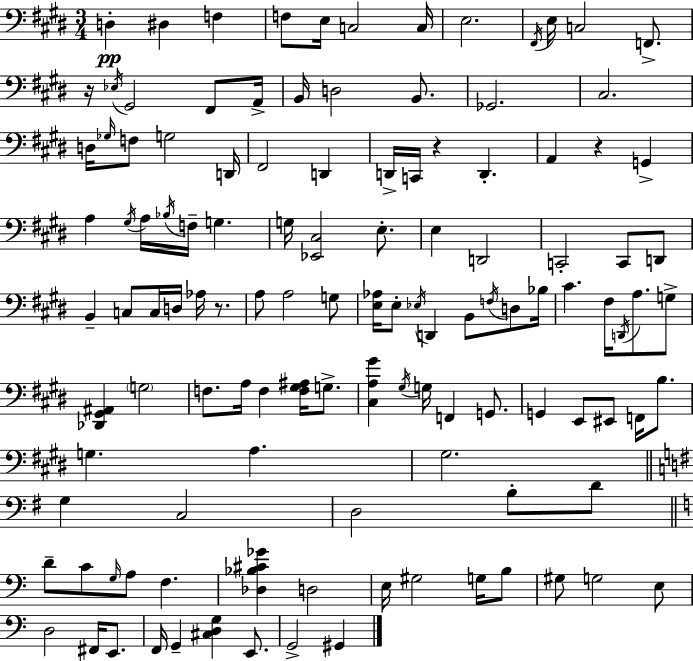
X:1
T:
M:3/4
L:1/8
K:E clef=bass
!pp!.=D,2 ^D,2 =F,2 | =F, E,/2 =C,4 =C,/2 | E,6 | {/F,,/2} E,/2 =C,4 !accent!=F,,3/2 |
z/2 {/_E,/2} G,,4 F,, !accent!A,,/2 | B,,/2 =D,4 B,,3/2 | _G,,6 | C,6 |
=D,/2 {_G,/2} =F, =G,4 =D,,/2 | F,,4 =D,,2 | !accent!=D,,/2 =C,,/2 z2 .=D,,3 | A,,2 z2 !accent!=G,,2 |
A,2 {/G,/2} A,/2 {/_B,/2} !tenuto!=F,/2 =G,3 | =G,/2 [_E,,C,]4 .=E,3/2 | E,2 =D,,4 | .=C,,4 =C,, =D,, |
!tenuto!B,,2 =C, =C,/2 =D,/2 _A,/2 z3/2 | A, A,4 =G, | [E,_A,]/2 .E, {/_E,/2} =D,,2 B,, {/=F,/2} =D, _B,/2 | C3 F,/2 {/=D,,/2} A,3/2 !accent!=G, |
[_D,,G,,^A,,]2 =G,4 | =F,3/2 A,/2 =F,2 [=F,G,^A,]/2 !accent!=G,3/2 | [C,A,G]2 {/G,/2} =G,/2 =F,,2 =G,,3/2 | =G,,2 E,, ^E,, =F,,/2 B,3/2 |
=G,3 A,3 | G,6 ||
K:Em clef=bass
G,2 C,4 | D,4 .B, D ||
K:C clef=bass
!tenuto!D C {G,/2} A, F,3 | [_D,_B,^C_G]2 =D,4 | E,/2 ^G,4 =G,/2 B, | ^G, =G,4 E, |
D,4 ^F,,/2 E,,3/2 | F,,/2 !tenuto!G,,2 [^C,D,G,]2 E,,3/2 | !accent!G,,4 ^G,,2 |]